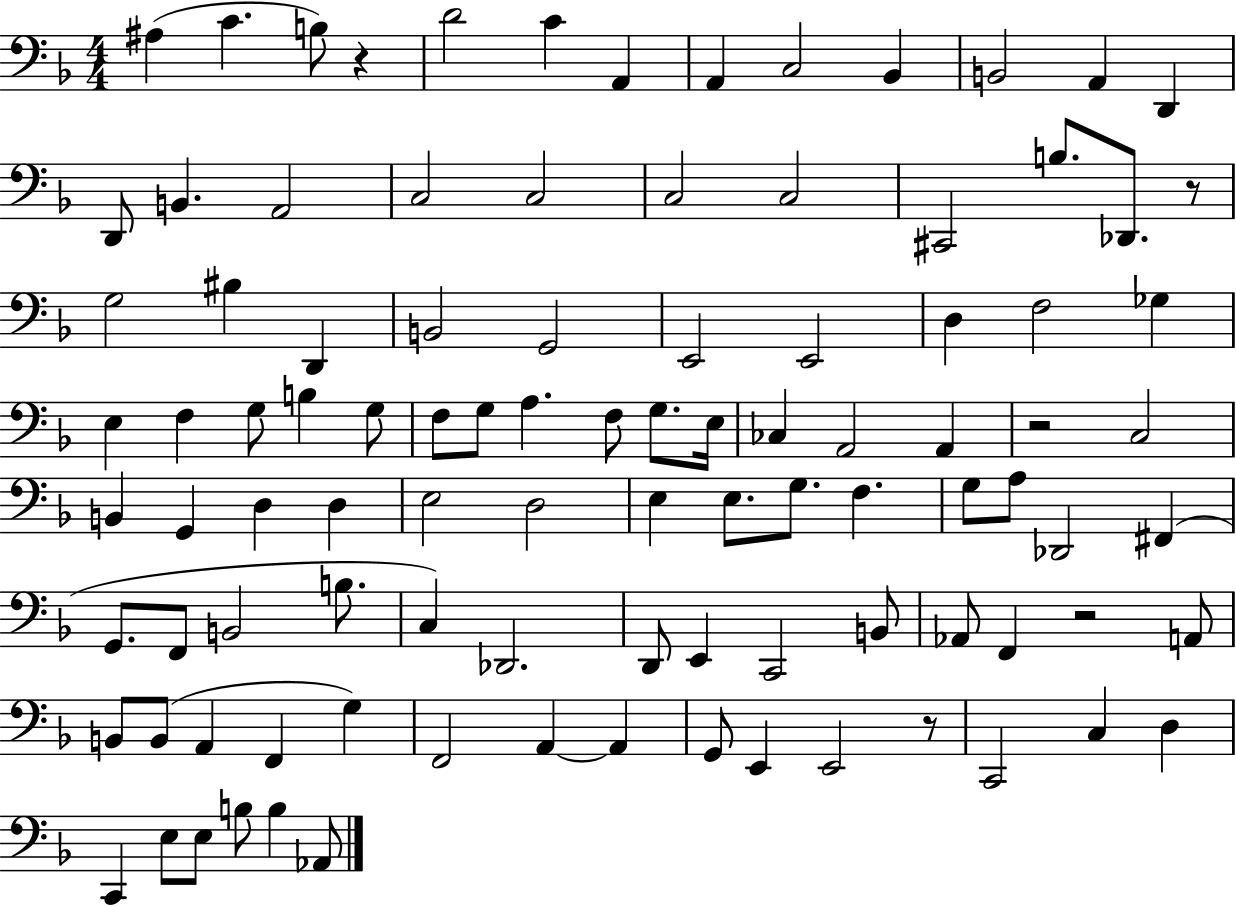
A#3/q C4/q. B3/e R/q D4/h C4/q A2/q A2/q C3/h Bb2/q B2/h A2/q D2/q D2/e B2/q. A2/h C3/h C3/h C3/h C3/h C#2/h B3/e. Db2/e. R/e G3/h B#3/q D2/q B2/h G2/h E2/h E2/h D3/q F3/h Gb3/q E3/q F3/q G3/e B3/q G3/e F3/e G3/e A3/q. F3/e G3/e. E3/s Cb3/q A2/h A2/q R/h C3/h B2/q G2/q D3/q D3/q E3/h D3/h E3/q E3/e. G3/e. F3/q. G3/e A3/e Db2/h F#2/q G2/e. F2/e B2/h B3/e. C3/q Db2/h. D2/e E2/q C2/h B2/e Ab2/e F2/q R/h A2/e B2/e B2/e A2/q F2/q G3/q F2/h A2/q A2/q G2/e E2/q E2/h R/e C2/h C3/q D3/q C2/q E3/e E3/e B3/e B3/q Ab2/e